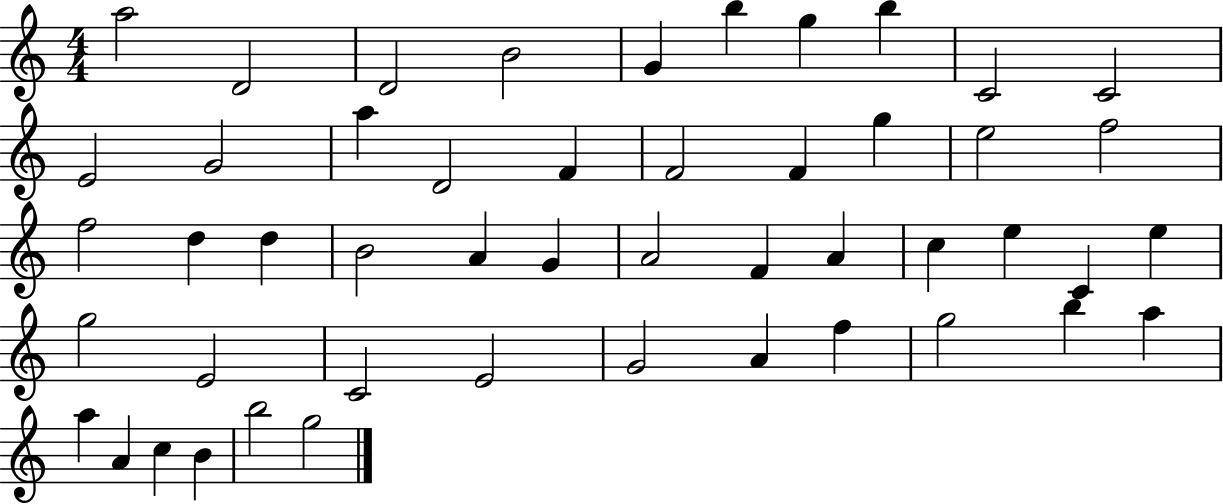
{
  \clef treble
  \numericTimeSignature
  \time 4/4
  \key c \major
  a''2 d'2 | d'2 b'2 | g'4 b''4 g''4 b''4 | c'2 c'2 | \break e'2 g'2 | a''4 d'2 f'4 | f'2 f'4 g''4 | e''2 f''2 | \break f''2 d''4 d''4 | b'2 a'4 g'4 | a'2 f'4 a'4 | c''4 e''4 c'4 e''4 | \break g''2 e'2 | c'2 e'2 | g'2 a'4 f''4 | g''2 b''4 a''4 | \break a''4 a'4 c''4 b'4 | b''2 g''2 | \bar "|."
}